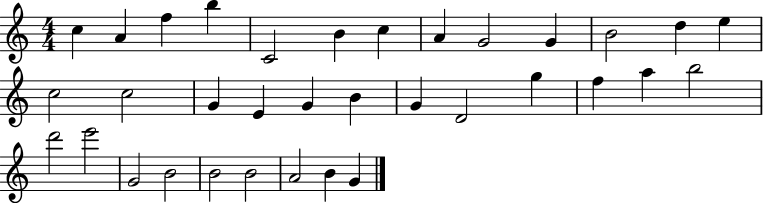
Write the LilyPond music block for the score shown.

{
  \clef treble
  \numericTimeSignature
  \time 4/4
  \key c \major
  c''4 a'4 f''4 b''4 | c'2 b'4 c''4 | a'4 g'2 g'4 | b'2 d''4 e''4 | \break c''2 c''2 | g'4 e'4 g'4 b'4 | g'4 d'2 g''4 | f''4 a''4 b''2 | \break d'''2 e'''2 | g'2 b'2 | b'2 b'2 | a'2 b'4 g'4 | \break \bar "|."
}